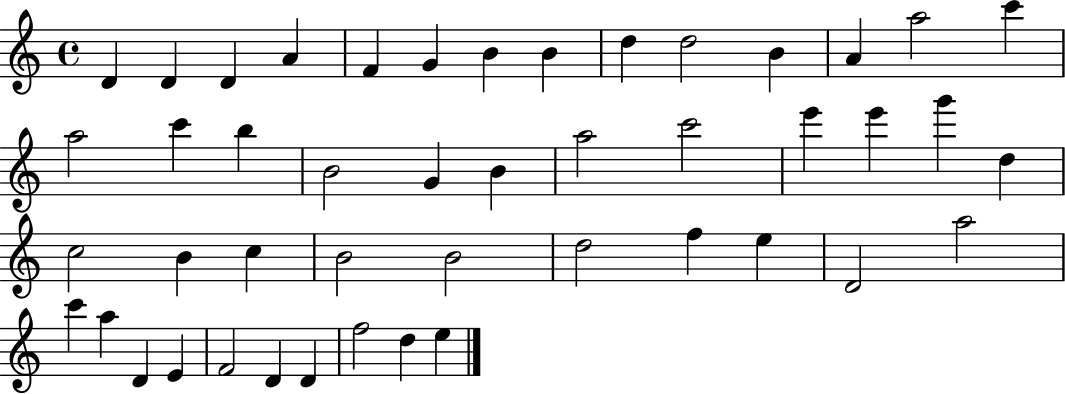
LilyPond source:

{
  \clef treble
  \time 4/4
  \defaultTimeSignature
  \key c \major
  d'4 d'4 d'4 a'4 | f'4 g'4 b'4 b'4 | d''4 d''2 b'4 | a'4 a''2 c'''4 | \break a''2 c'''4 b''4 | b'2 g'4 b'4 | a''2 c'''2 | e'''4 e'''4 g'''4 d''4 | \break c''2 b'4 c''4 | b'2 b'2 | d''2 f''4 e''4 | d'2 a''2 | \break c'''4 a''4 d'4 e'4 | f'2 d'4 d'4 | f''2 d''4 e''4 | \bar "|."
}